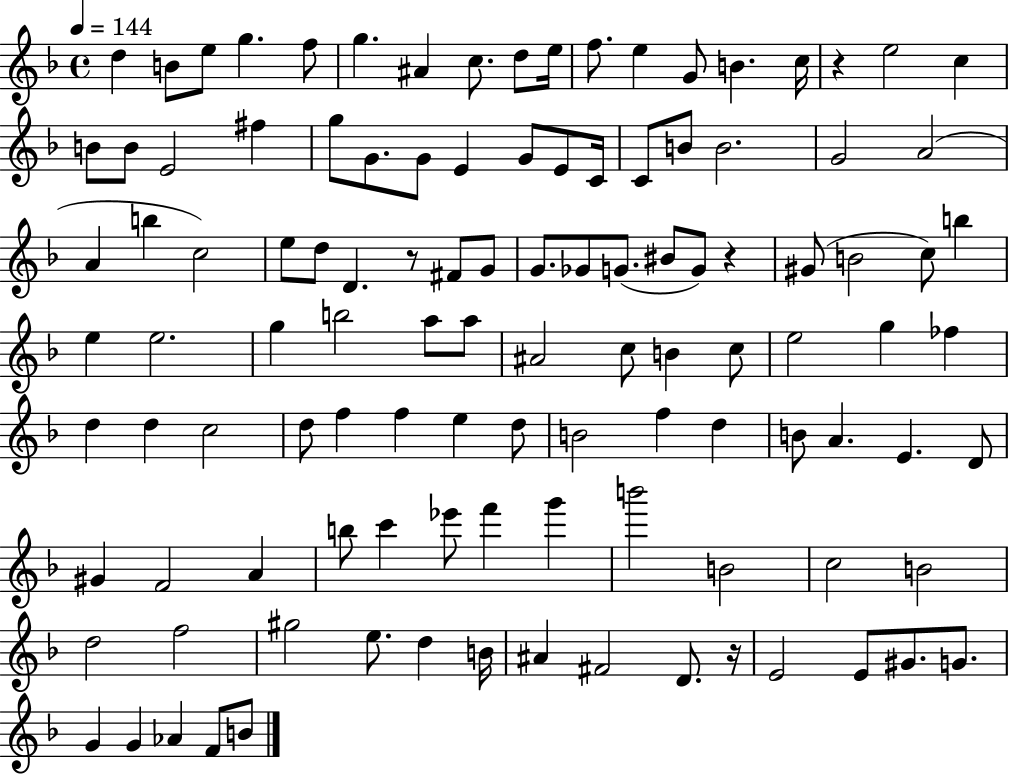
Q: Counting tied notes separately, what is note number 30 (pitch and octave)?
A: B4